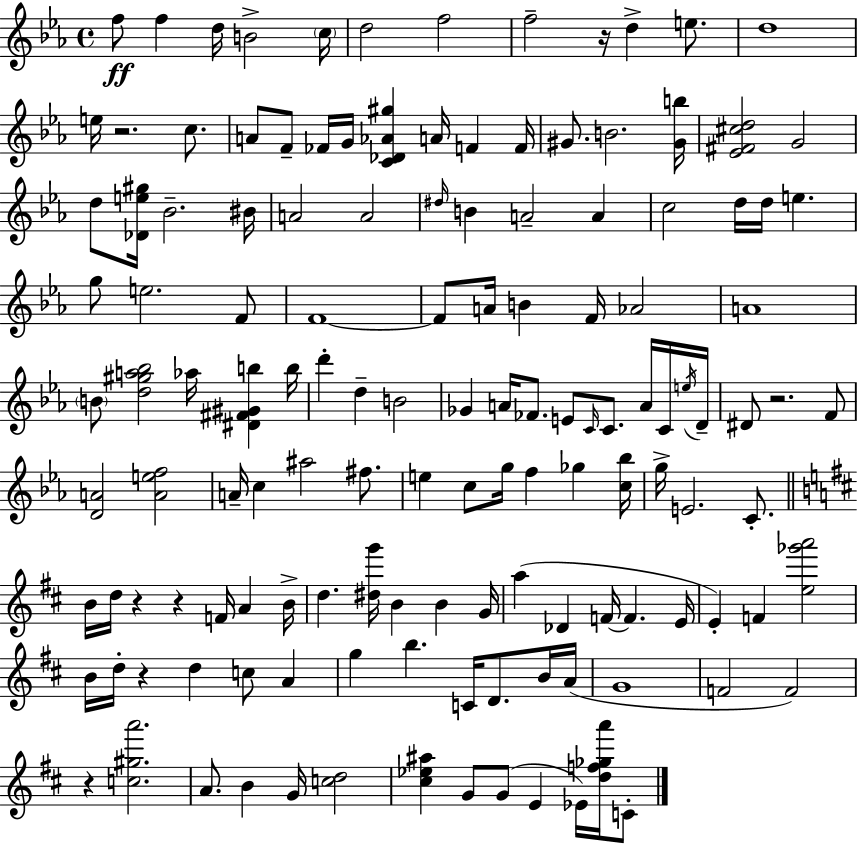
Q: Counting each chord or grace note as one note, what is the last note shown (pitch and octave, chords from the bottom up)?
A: C4